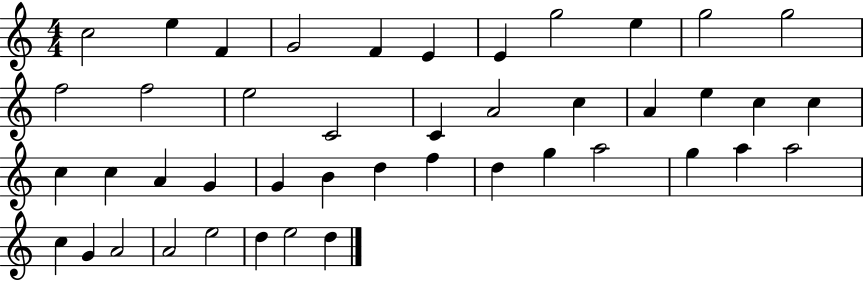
{
  \clef treble
  \numericTimeSignature
  \time 4/4
  \key c \major
  c''2 e''4 f'4 | g'2 f'4 e'4 | e'4 g''2 e''4 | g''2 g''2 | \break f''2 f''2 | e''2 c'2 | c'4 a'2 c''4 | a'4 e''4 c''4 c''4 | \break c''4 c''4 a'4 g'4 | g'4 b'4 d''4 f''4 | d''4 g''4 a''2 | g''4 a''4 a''2 | \break c''4 g'4 a'2 | a'2 e''2 | d''4 e''2 d''4 | \bar "|."
}